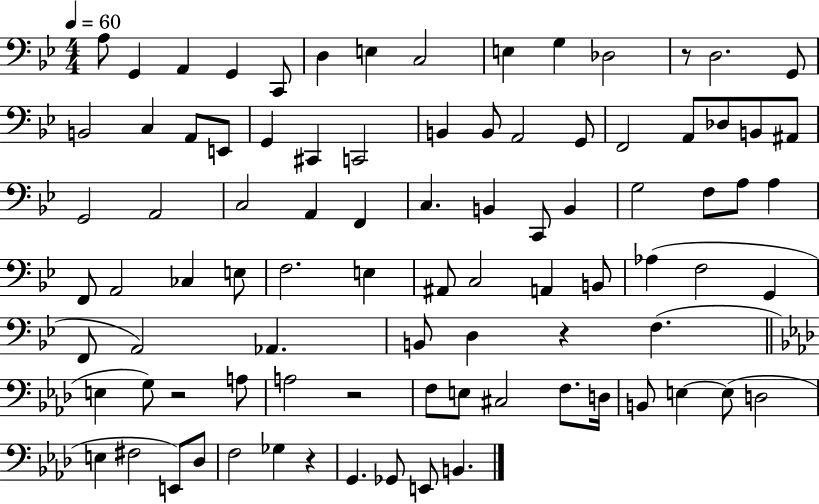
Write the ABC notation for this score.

X:1
T:
M:4/4
L:1/8
Q:1/4=60
K:Bb clef=bass
A, G,,2 A,,2 G,,2 C,, | D,2 =E,2 C,4 | =E,2 G,2 _D,4 | z D,6 G,, |
=B,,4 C,2 A,, =E,, | G,,2 ^C,,2 =C,,4 | =B,,2 =B,, A,,4 G,, | F,,4 A,, _D, =B,, ^A,, |
G,,4 A,,4 | C,4 A,,2 F,,2 | C,3 =B,,2 C,, =B,,2 | G,4 F, A, A,2 |
F,, A,,4 _C,2 =E, | F,6 =E,2 | ^A,, C,4 =A,,2 =B,, | (_A,2 F,4 G,,2 |
F,, A,,4) _A,,3 | =B,, D,2 z2 (F,3 ||
K:Ab clef=bass
=E,2 G,) z4 =A, | =A,4 z4 | F, =E, ^C,4 F,3/2 =D,/2 | =B,, =E,2- (=E, =D,4 |
=E,2 ^F,4 =E,,) D, | F,4 _G,2 z2 | G,,3 _G,, =E,, =B,,3 |]